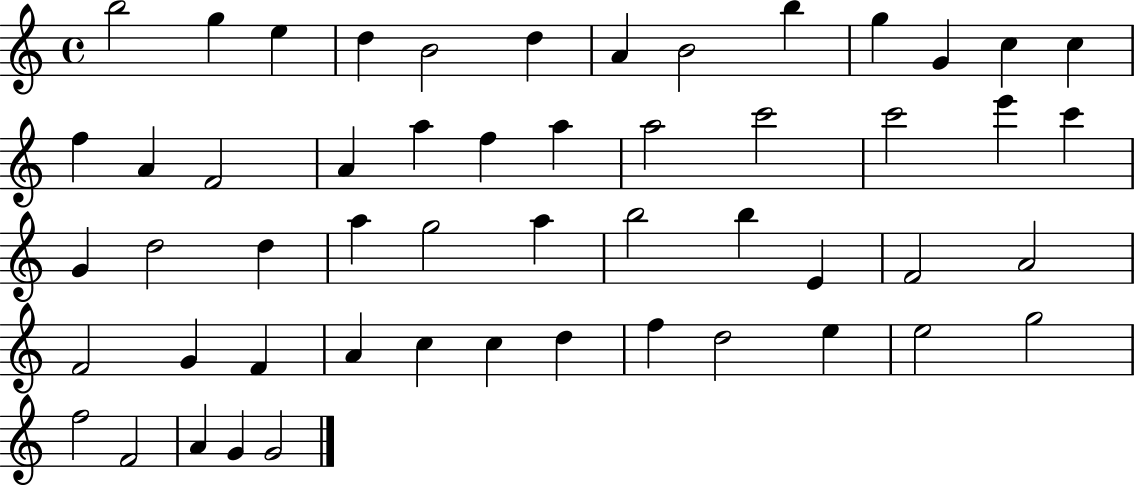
X:1
T:
M:C
L:1/8
K:C
b4 g2 e2 | d2 B4 d2 | A2 B4 b2 | g2 G2 c2 c2 |
f2 A2 F4 | A2 a2 f2 a2 | a4 c'4 | c'4 e'2 c'2 |
G2 d4 d2 | a2 g4 a2 | b4 b2 E2 | F4 A4 |
F4 G2 F2 | A2 c2 c2 d2 | f2 d4 e2 | e4 g4 |
f4 F4 | A2 G2 G4 |]